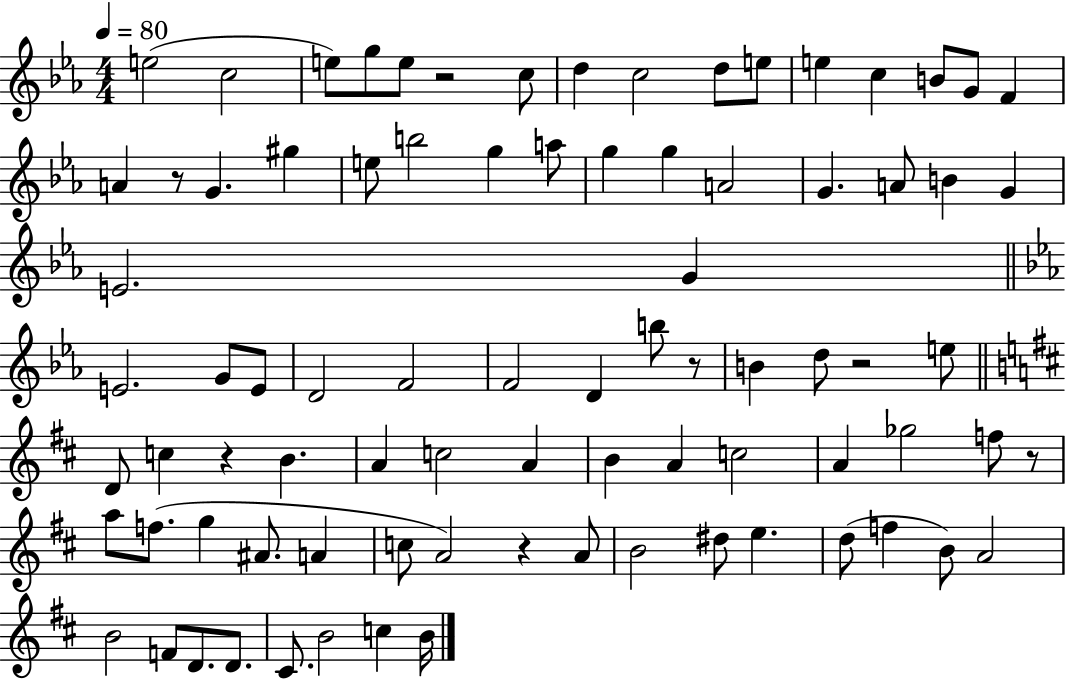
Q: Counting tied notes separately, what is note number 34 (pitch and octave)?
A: E4